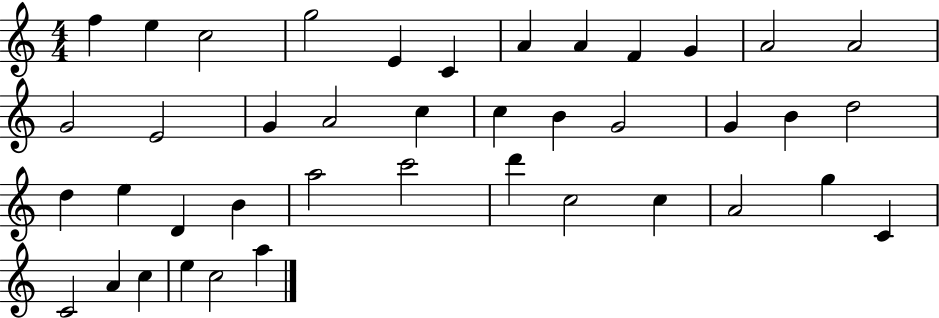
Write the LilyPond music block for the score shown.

{
  \clef treble
  \numericTimeSignature
  \time 4/4
  \key c \major
  f''4 e''4 c''2 | g''2 e'4 c'4 | a'4 a'4 f'4 g'4 | a'2 a'2 | \break g'2 e'2 | g'4 a'2 c''4 | c''4 b'4 g'2 | g'4 b'4 d''2 | \break d''4 e''4 d'4 b'4 | a''2 c'''2 | d'''4 c''2 c''4 | a'2 g''4 c'4 | \break c'2 a'4 c''4 | e''4 c''2 a''4 | \bar "|."
}